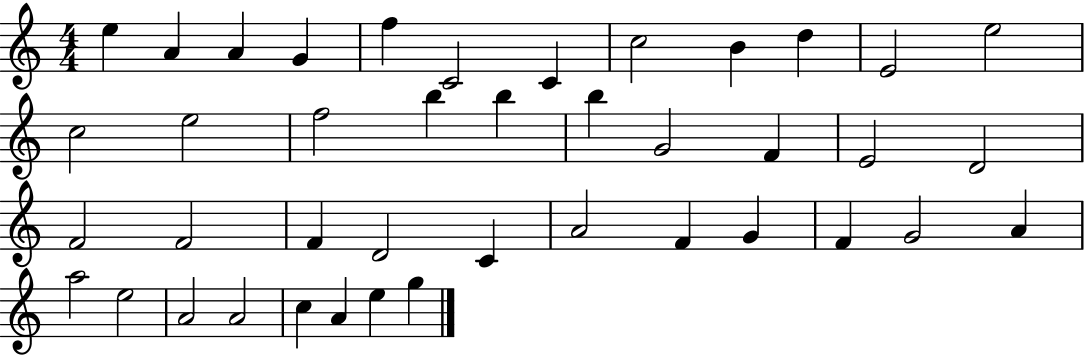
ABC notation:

X:1
T:
M:4/4
L:1/8
K:C
e2 A2 A2 G2 | f2 C4 C2 | c4 B2 d2 | E4 e4 |
c4 e4 | f4 b2 b2 | b2 G4 F2 | E4 D4 |
F4 F4 | F2 D4 C2 | A4 F2 G2 | F2 G4 A2 |
a4 e4 | A4 A4 | c2 A2 e2 g2 |]